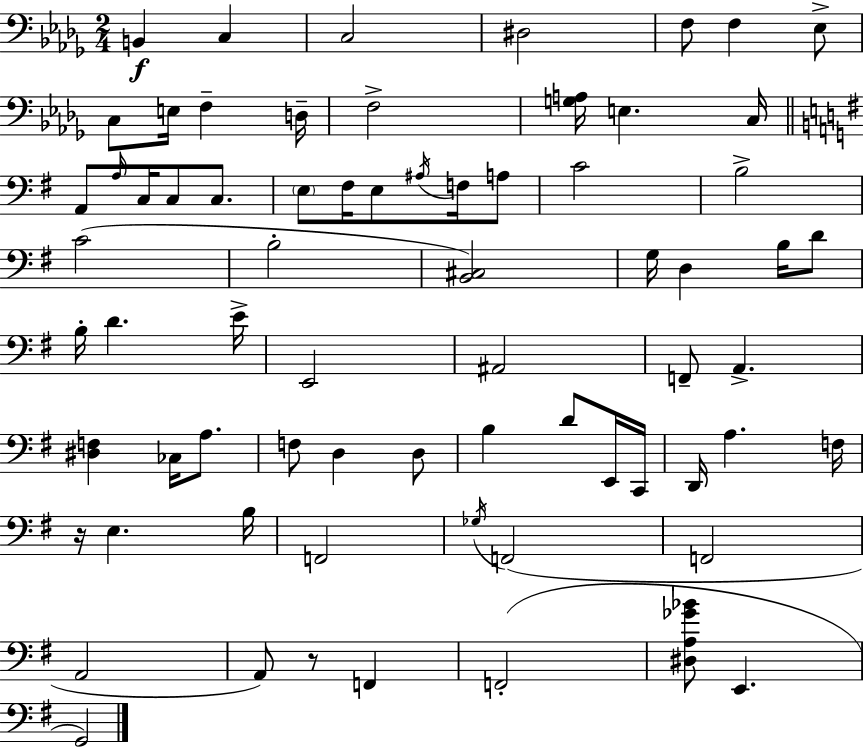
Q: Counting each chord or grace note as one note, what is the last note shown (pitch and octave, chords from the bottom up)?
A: G2